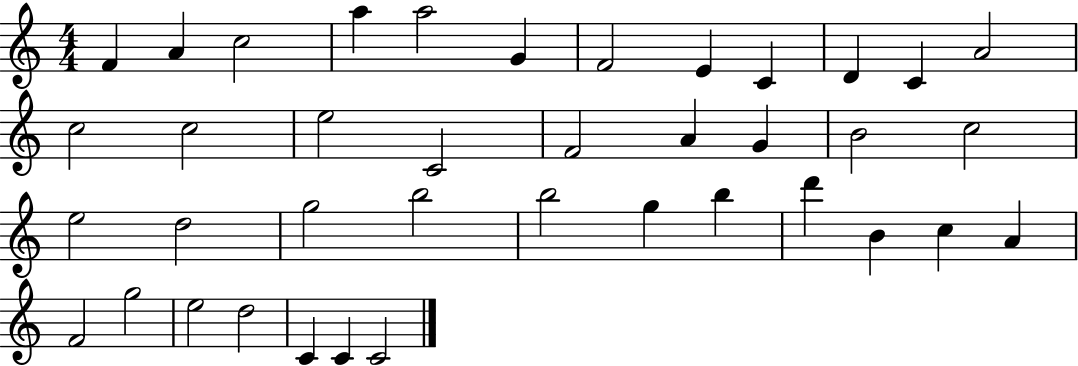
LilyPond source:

{
  \clef treble
  \numericTimeSignature
  \time 4/4
  \key c \major
  f'4 a'4 c''2 | a''4 a''2 g'4 | f'2 e'4 c'4 | d'4 c'4 a'2 | \break c''2 c''2 | e''2 c'2 | f'2 a'4 g'4 | b'2 c''2 | \break e''2 d''2 | g''2 b''2 | b''2 g''4 b''4 | d'''4 b'4 c''4 a'4 | \break f'2 g''2 | e''2 d''2 | c'4 c'4 c'2 | \bar "|."
}